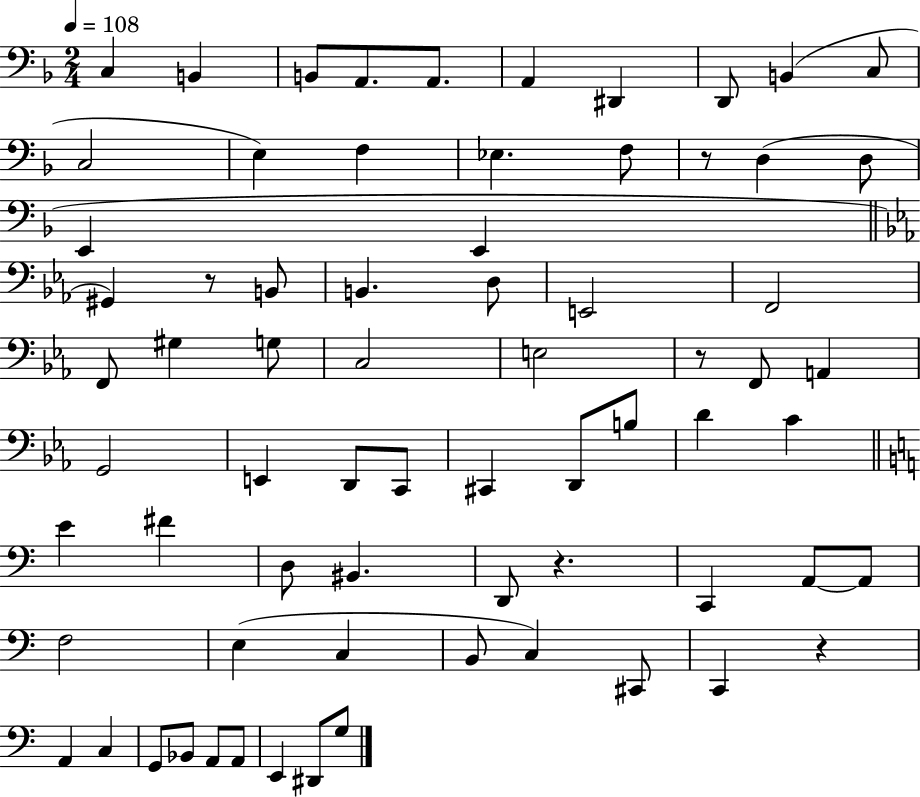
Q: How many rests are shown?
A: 5